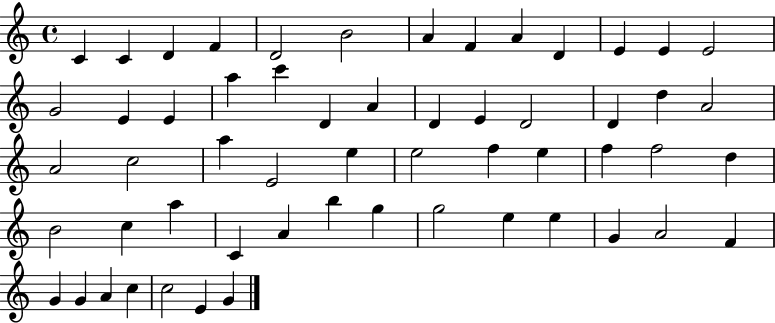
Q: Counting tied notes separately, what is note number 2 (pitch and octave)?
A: C4